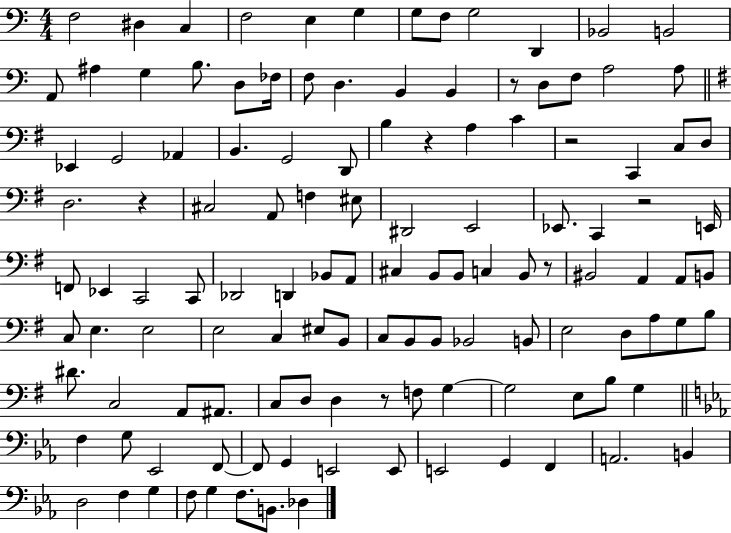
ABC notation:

X:1
T:
M:4/4
L:1/8
K:C clef=bass
F,4 ^D,2 C,2 | F,4 E,2 G,2 | G, F, G,4 D,,2 | _B,,4 =B,,4 |
A,, ^A,2 G,2 B,3/2 D, _F,/2 | F, D,3 B,,2 B,,2 | z D, F, A,4 A, ||
K:G clef=bass
_E,,2 G,,4 _A,,2 | B,,3 G,,4 D,, | B,2 z2 A,2 C2 | z4 C,,2 C, D, |
D,6 z2 | ^C,4 A,, =F,2 ^E, | ^D,,4 E,,4 | _E,,3/2 C,,2 z4 =E,,/2 |
=F,, _E,,2 C,,4 C,, | _D,,4 =D,,2 _B,, A,, | ^C,2 B,, B,, =C,2 B,, z | ^B,,4 A,,2 A,, =B,, |
C, E,3 E,4 | E,4 C,2 ^E, B,, | C, B,, B,, _B,,4 =B,, | E,4 D, A, G, B, |
^D3/2 C,4 A,, ^A,,3/2 | C, D, D,2 z =F, G,2- | G,4 E, B, G,2 ||
K:Eb clef=bass
F,2 G, E,,4 F,,- | F,, G,,2 =E,,4 =E,, | =E,,4 G,,2 F,,2 | =A,,6 =B,,2 |
D,4 F,2 G,2 | F, G,2 F,3/2 =B,,3/2 _D,2 |]